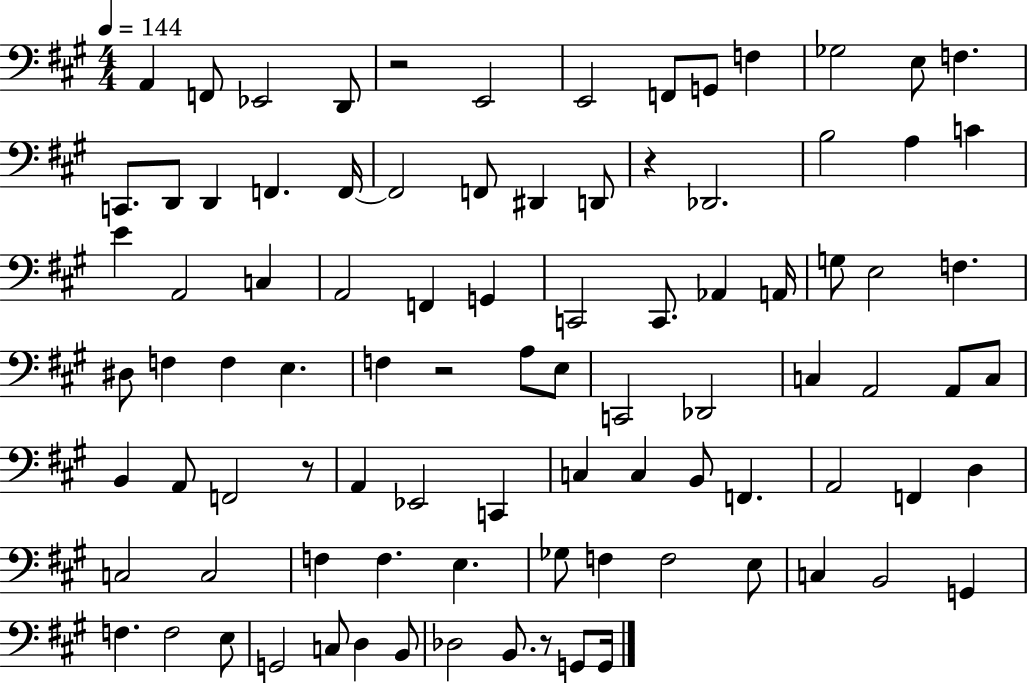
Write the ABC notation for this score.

X:1
T:
M:4/4
L:1/8
Q:1/4=144
K:A clef=bass
A,,2 =F,, _E,,4 D,, | z4 E,,4 | E,,4 =F,, =G,, =F,2 | _G,4 E, =F,3 |
=C,,3/2 D,, D,,2 =F,,3 =F,,/2- | =F,,4 =F,, ^D,,2 =D,, | z2 _D,,6 | B,4 A,2 =C2 |
E2 A,,4 =C,2 | A,,4 =F,,2 =G,,2 | =C,,4 =C,,3/2 _A,,2 =A,,/2 | =G, E,4 =F,3 |
^D, =F,2 =F,2 E,3 | =F,2 z4 A, E, | =C,,4 _D,,4 | =C,2 A,,4 A,, =C, |
B,,2 A,, =F,,4 z | A,,2 _E,,4 =C,,2 | =C,2 =C,2 B,, =F,,3 | A,,4 =F,,2 D,2 |
=C,4 =C,4 | =F,2 =F,3 E,3 | _G, =F,2 =F,4 E, | =C,2 B,,4 =G,,2 |
=F,3 =F,4 E, | =G,,4 =C, D,2 B,, | _D,4 B,,3/2 z =G,, =G,,/2 |]